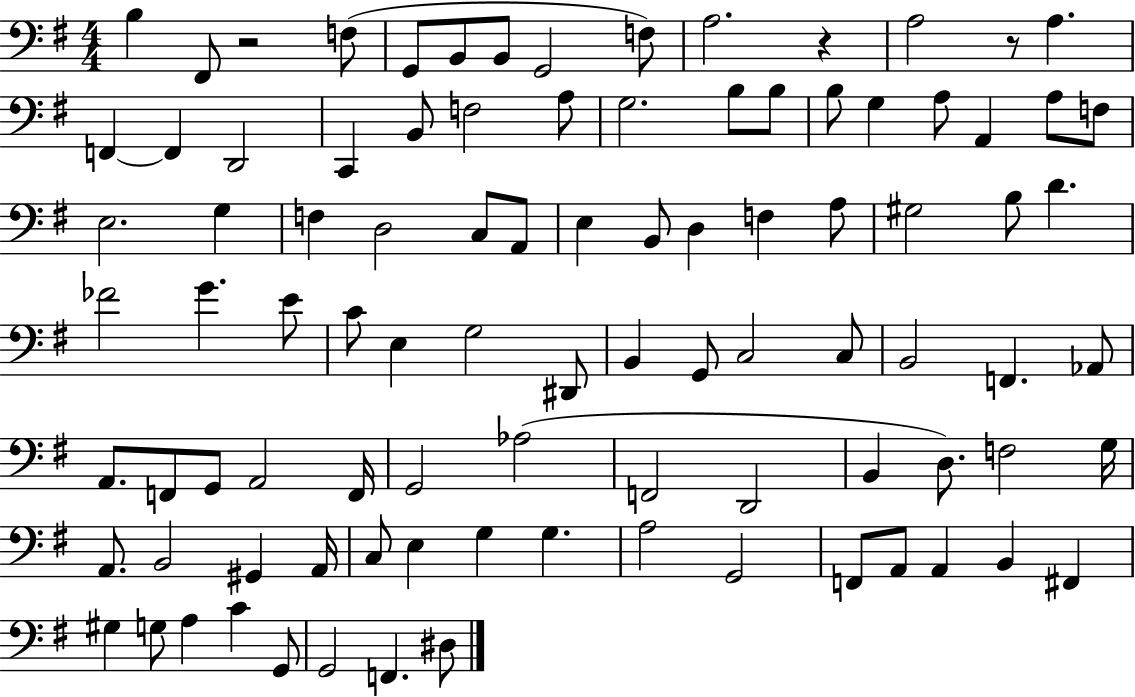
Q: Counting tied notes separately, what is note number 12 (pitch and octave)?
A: F2